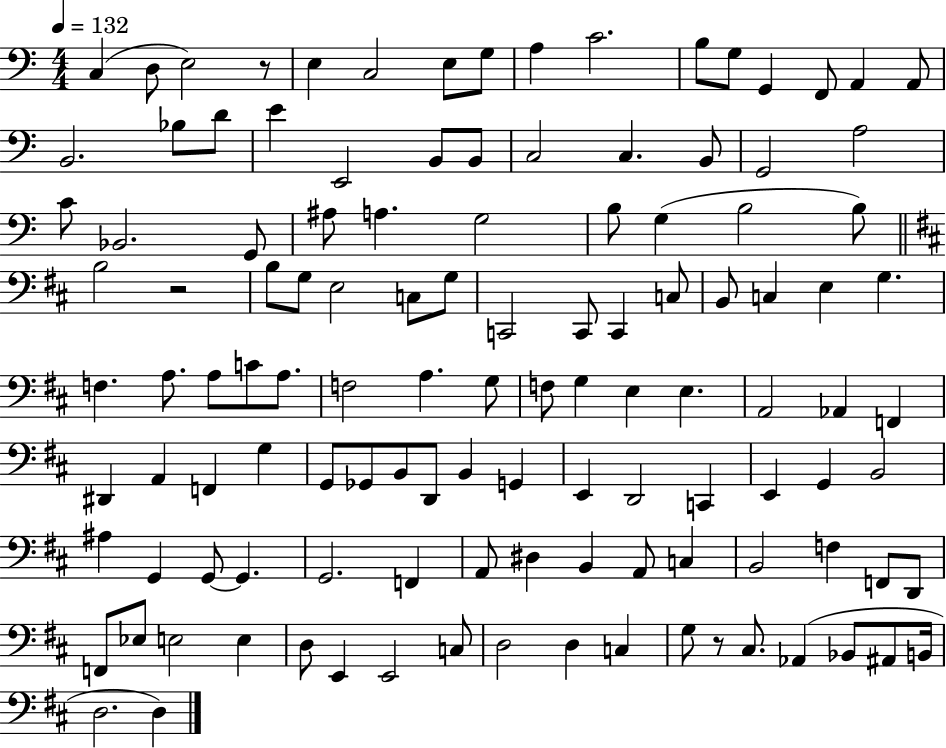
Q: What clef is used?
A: bass